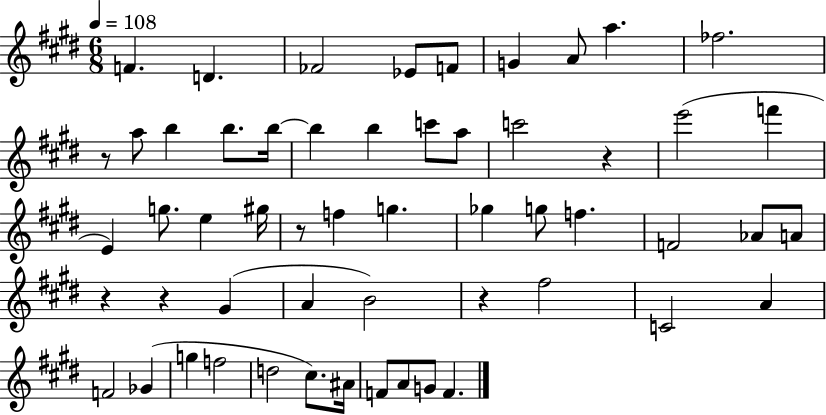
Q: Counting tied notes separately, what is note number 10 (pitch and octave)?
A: A5